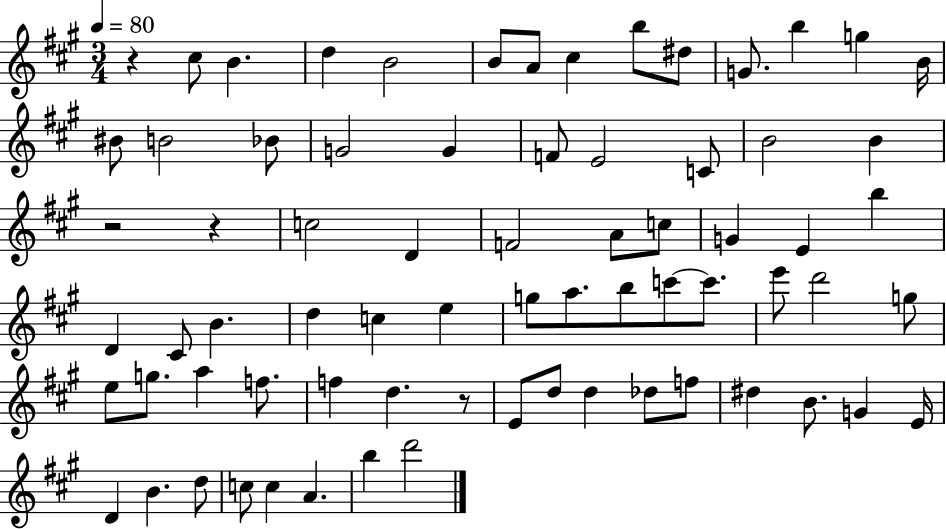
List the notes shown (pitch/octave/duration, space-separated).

R/q C#5/e B4/q. D5/q B4/h B4/e A4/e C#5/q B5/e D#5/e G4/e. B5/q G5/q B4/s B#4/e B4/h Bb4/e G4/h G4/q F4/e E4/h C4/e B4/h B4/q R/h R/q C5/h D4/q F4/h A4/e C5/e G4/q E4/q B5/q D4/q C#4/e B4/q. D5/q C5/q E5/q G5/e A5/e. B5/e C6/e C6/e. E6/e D6/h G5/e E5/e G5/e. A5/q F5/e. F5/q D5/q. R/e E4/e D5/e D5/q Db5/e F5/e D#5/q B4/e. G4/q E4/s D4/q B4/q. D5/e C5/e C5/q A4/q. B5/q D6/h